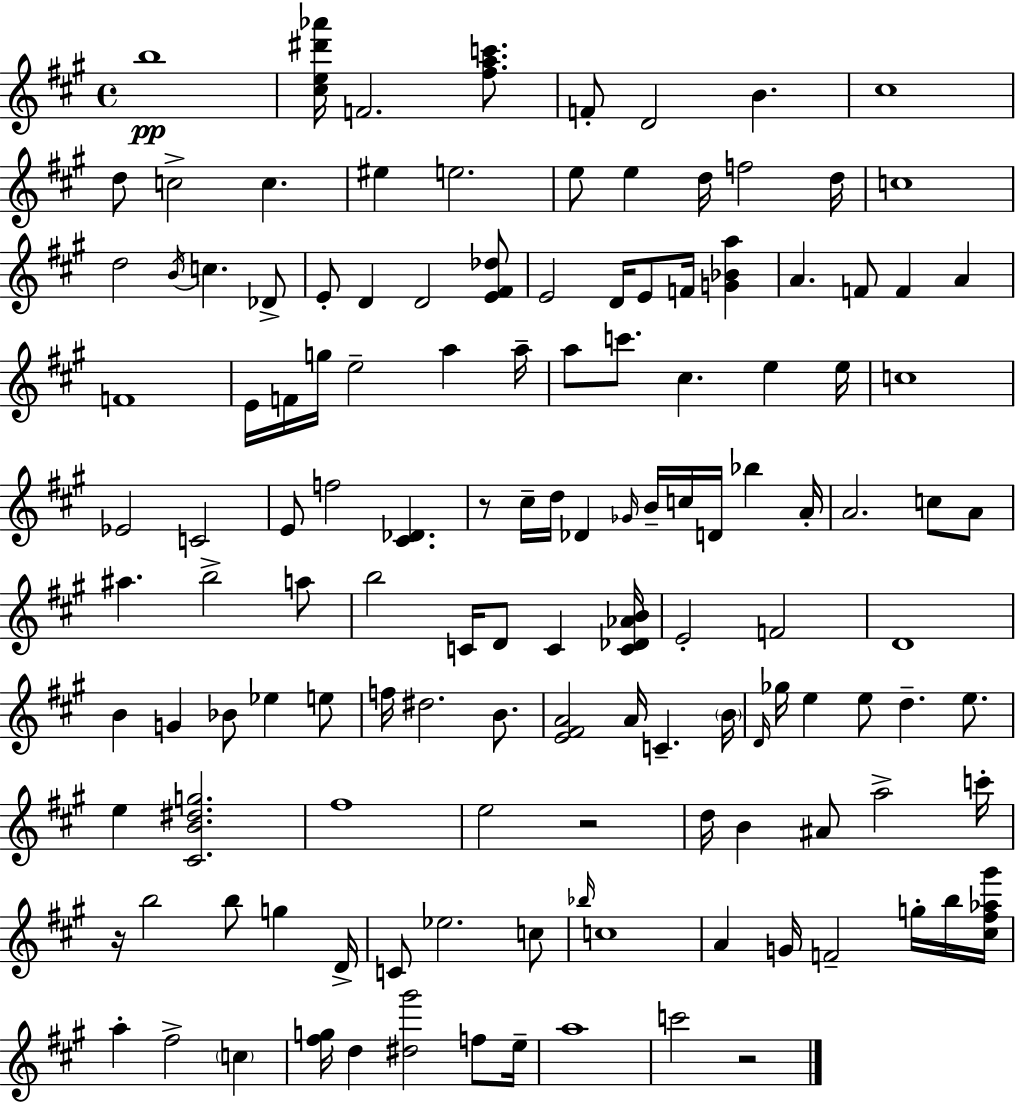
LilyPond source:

{
  \clef treble
  \time 4/4
  \defaultTimeSignature
  \key a \major
  b''1\pp | <cis'' e'' dis''' aes'''>16 f'2. <fis'' a'' c'''>8. | f'8-. d'2 b'4. | cis''1 | \break d''8 c''2-> c''4. | eis''4 e''2. | e''8 e''4 d''16 f''2 d''16 | c''1 | \break d''2 \acciaccatura { b'16 } c''4. des'8-> | e'8-. d'4 d'2 <e' fis' des''>8 | e'2 d'16 e'8 f'16 <g' bes' a''>4 | a'4. f'8 f'4 a'4 | \break f'1 | e'16 f'16 g''16 e''2-- a''4 a''16-- | a''8 c'''8. cis''4. e''4 e''16 | c''1 | \break ees'2 c'2 | e'8 f''2 <cis' des'>4. | r8 cis''16-- d''16 des'4 \grace { ges'16 } b'16-- c''16 d'16 bes''4 a'16-. | a'2. c''8 a'8 | \break ais''4. b''2-> a''8 | b''2 c'16 d'8 c'4 <c' des' aes' b'>16 | e'2-. f'2 | d'1 | \break b'4 g'4 bes'8 ees''4 e''8 | f''16 dis''2. b'8. | <e' fis' a'>2 a'16 c'4.-- \parenthesize b'16 | \grace { d'16 } ges''16 e''4 e''8 d''4.-- e''8. | \break e''4 <cis' b' dis'' g''>2. | fis''1 | e''2 r2 | d''16 b'4 ais'8 a''2-> c'''16-. | \break r16 b''2 b''8 g''4 d'16-> | c'8 ees''2. c''8 | \grace { bes''16 } c''1 | a'4 g'16 f'2-- g''16-. b''16 <cis'' fis'' aes'' gis'''>16 | \break a''4-. fis''2-> \parenthesize c''4 | <fis'' g''>16 d''4 <dis'' gis'''>2 f''8 e''16-- | a''1 | c'''2 r2 | \break \bar "|."
}